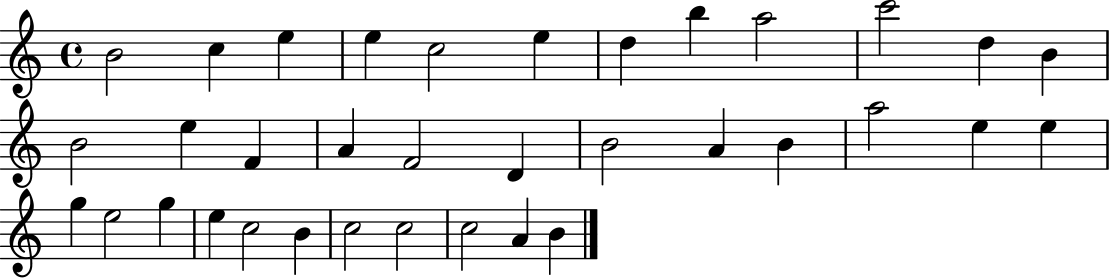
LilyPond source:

{
  \clef treble
  \time 4/4
  \defaultTimeSignature
  \key c \major
  b'2 c''4 e''4 | e''4 c''2 e''4 | d''4 b''4 a''2 | c'''2 d''4 b'4 | \break b'2 e''4 f'4 | a'4 f'2 d'4 | b'2 a'4 b'4 | a''2 e''4 e''4 | \break g''4 e''2 g''4 | e''4 c''2 b'4 | c''2 c''2 | c''2 a'4 b'4 | \break \bar "|."
}